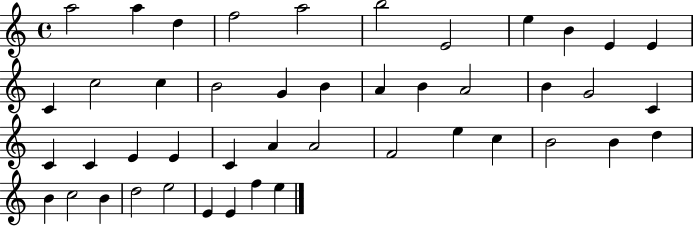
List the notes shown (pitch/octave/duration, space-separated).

A5/h A5/q D5/q F5/h A5/h B5/h E4/h E5/q B4/q E4/q E4/q C4/q C5/h C5/q B4/h G4/q B4/q A4/q B4/q A4/h B4/q G4/h C4/q C4/q C4/q E4/q E4/q C4/q A4/q A4/h F4/h E5/q C5/q B4/h B4/q D5/q B4/q C5/h B4/q D5/h E5/h E4/q E4/q F5/q E5/q